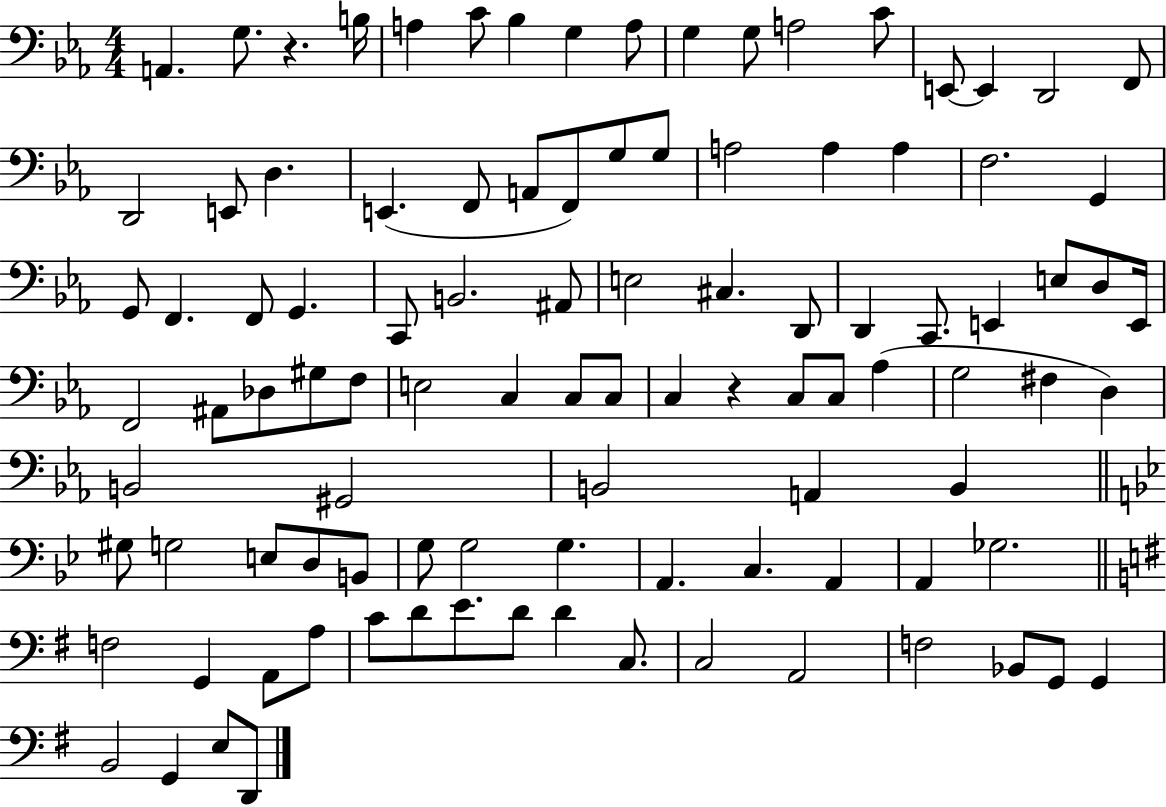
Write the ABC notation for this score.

X:1
T:
M:4/4
L:1/8
K:Eb clef=bass
=A,,3 G,3/2 z3 =B,/2 | =A,2 C B,2 G,2 =A, | G,2 G, =A,4 C | =E,,- =E,,2 D,,4 F,, |
D,,4 =E,, D,3 | (=E,,3 F,, =A,, F,,) G, G, | =A,4 =A,2 =A,2 | F,6 G,,2 |
G,, F,,3 F,, G,,3 | C,, =B,,6 ^A,, | =E,4 ^C,3 D,, | D,,2 C,,3/2 =E,,2 =E, D, =E,,/2 |
F,,4 ^A,, _D, ^G, F, | =E,4 C,2 C, C, | C,2 z2 C, C, (A,2 | G,4 ^F,2 D,2) |
=B,,4 ^G,,4 | =B,,4 =A,,2 =B,,2 ||
K:Bb clef=bass
^G, =G,4 =E, D, =B,, | G, G,4 G,3 | A,,3 C,3 A,,2 | A,,2 _G,6 ||
K:G clef=bass
=F,4 G,,2 A,, A, | C D E3/2 D D2 C,3/2 | C,4 A,,4 | =F,4 _B,, G,, G,,2 |
B,,4 G,,2 E, D,, |]